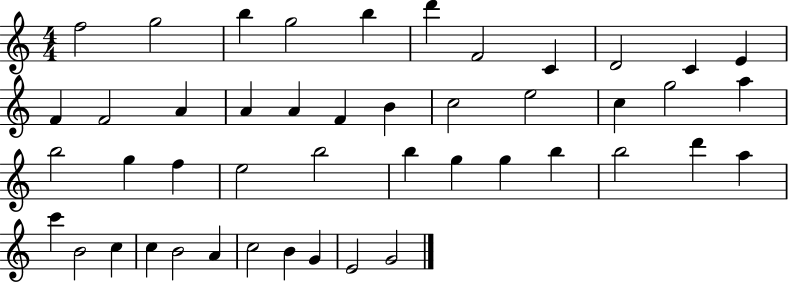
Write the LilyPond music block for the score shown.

{
  \clef treble
  \numericTimeSignature
  \time 4/4
  \key c \major
  f''2 g''2 | b''4 g''2 b''4 | d'''4 f'2 c'4 | d'2 c'4 e'4 | \break f'4 f'2 a'4 | a'4 a'4 f'4 b'4 | c''2 e''2 | c''4 g''2 a''4 | \break b''2 g''4 f''4 | e''2 b''2 | b''4 g''4 g''4 b''4 | b''2 d'''4 a''4 | \break c'''4 b'2 c''4 | c''4 b'2 a'4 | c''2 b'4 g'4 | e'2 g'2 | \break \bar "|."
}